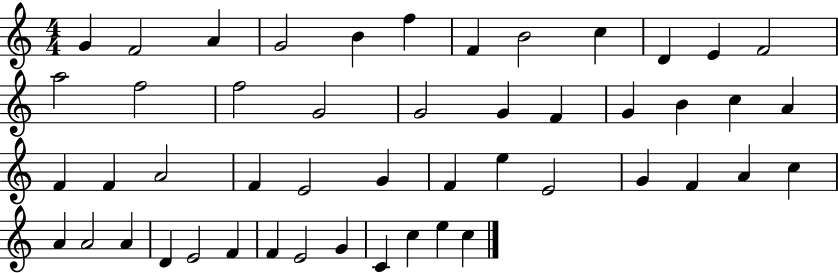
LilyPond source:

{
  \clef treble
  \numericTimeSignature
  \time 4/4
  \key c \major
  g'4 f'2 a'4 | g'2 b'4 f''4 | f'4 b'2 c''4 | d'4 e'4 f'2 | \break a''2 f''2 | f''2 g'2 | g'2 g'4 f'4 | g'4 b'4 c''4 a'4 | \break f'4 f'4 a'2 | f'4 e'2 g'4 | f'4 e''4 e'2 | g'4 f'4 a'4 c''4 | \break a'4 a'2 a'4 | d'4 e'2 f'4 | f'4 e'2 g'4 | c'4 c''4 e''4 c''4 | \break \bar "|."
}